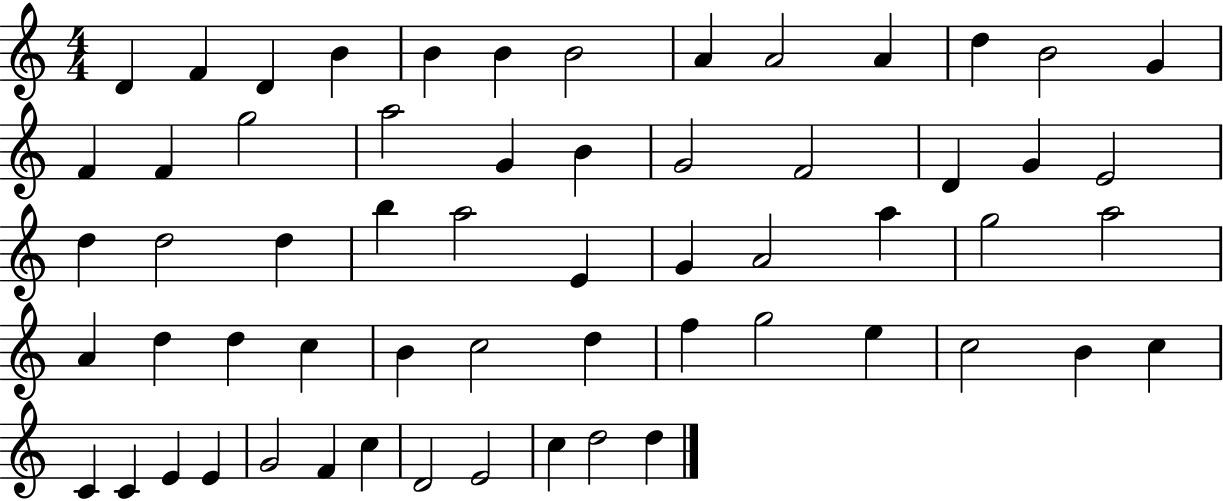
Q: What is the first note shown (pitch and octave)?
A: D4